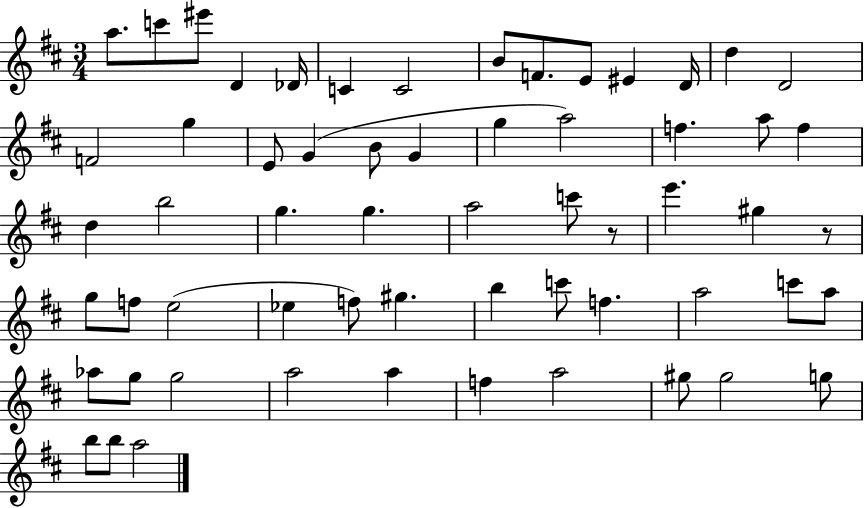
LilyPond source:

{
  \clef treble
  \numericTimeSignature
  \time 3/4
  \key d \major
  a''8. c'''8 eis'''8 d'4 des'16 | c'4 c'2 | b'8 f'8. e'8 eis'4 d'16 | d''4 d'2 | \break f'2 g''4 | e'8 g'4( b'8 g'4 | g''4 a''2) | f''4. a''8 f''4 | \break d''4 b''2 | g''4. g''4. | a''2 c'''8 r8 | e'''4. gis''4 r8 | \break g''8 f''8 e''2( | ees''4 f''8) gis''4. | b''4 c'''8 f''4. | a''2 c'''8 a''8 | \break aes''8 g''8 g''2 | a''2 a''4 | f''4 a''2 | gis''8 gis''2 g''8 | \break b''8 b''8 a''2 | \bar "|."
}